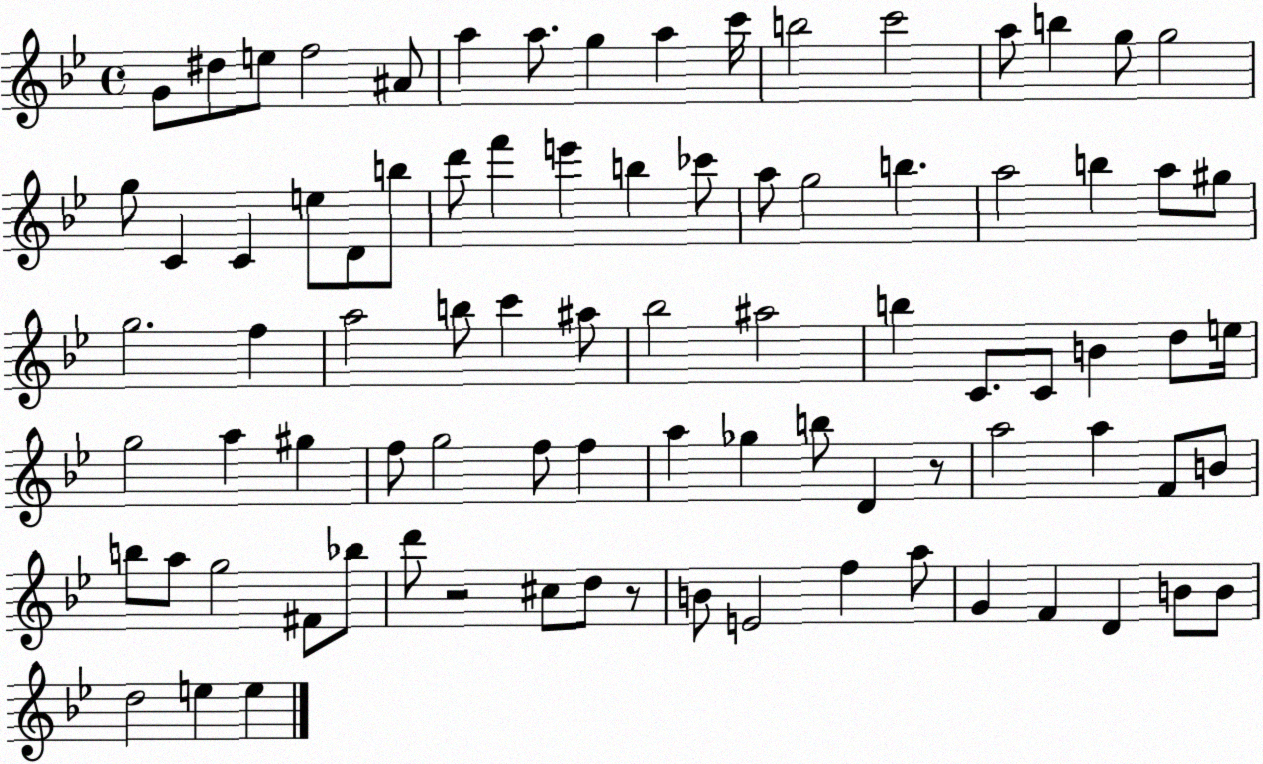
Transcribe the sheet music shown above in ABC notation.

X:1
T:
M:C
L:1/8
K:Bb
G ^d =e f4 ^A | a2 a3/2 g2 a2 c'/2 | =b4 c'4 | a =b2 g g4 |
g C2 C2 =e D =b | d' f'2 =e'2 =b2 _c' | a g4 =b3 | a4 =b2 a ^g |
g6 f2 | a4 =b c'2 ^a | b4 ^a4 | =b2 C3/2 C =B2 d =e/2 |
g4 a2 ^g2 | f g4 f f2 | a2 _g2 =b D2 z | a4 a2 F =B |
=b a g4 ^F _b | d' z4 ^c d z | =B =E4 f2 a | G2 F2 D2 =B =B |
d4 =e2 =e2 |]